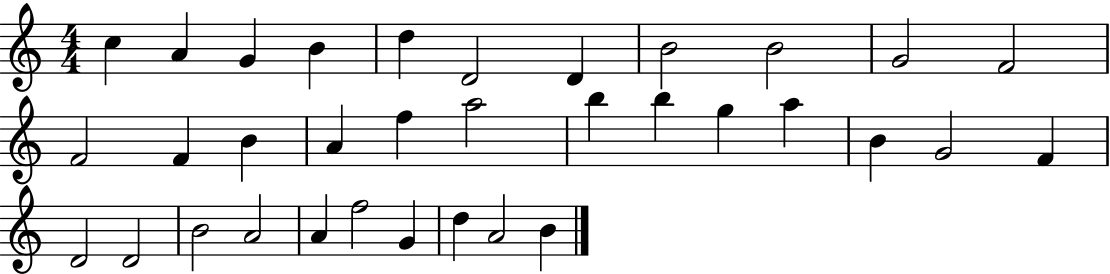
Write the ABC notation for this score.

X:1
T:
M:4/4
L:1/8
K:C
c2 A2 G2 B2 | d2 D4 D2 | B4 B4 | G4 F4 |
F4 F2 B2 | A2 f2 a4 | b2 b2 g2 a2 | B2 G4 F2 |
D4 D4 | B4 A4 | A2 f4 G2 | d2 A4 B2 |]